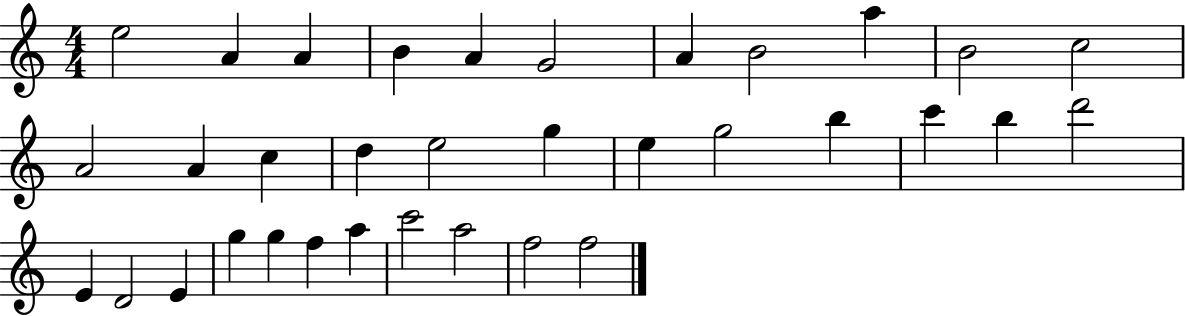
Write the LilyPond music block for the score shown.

{
  \clef treble
  \numericTimeSignature
  \time 4/4
  \key c \major
  e''2 a'4 a'4 | b'4 a'4 g'2 | a'4 b'2 a''4 | b'2 c''2 | \break a'2 a'4 c''4 | d''4 e''2 g''4 | e''4 g''2 b''4 | c'''4 b''4 d'''2 | \break e'4 d'2 e'4 | g''4 g''4 f''4 a''4 | c'''2 a''2 | f''2 f''2 | \break \bar "|."
}